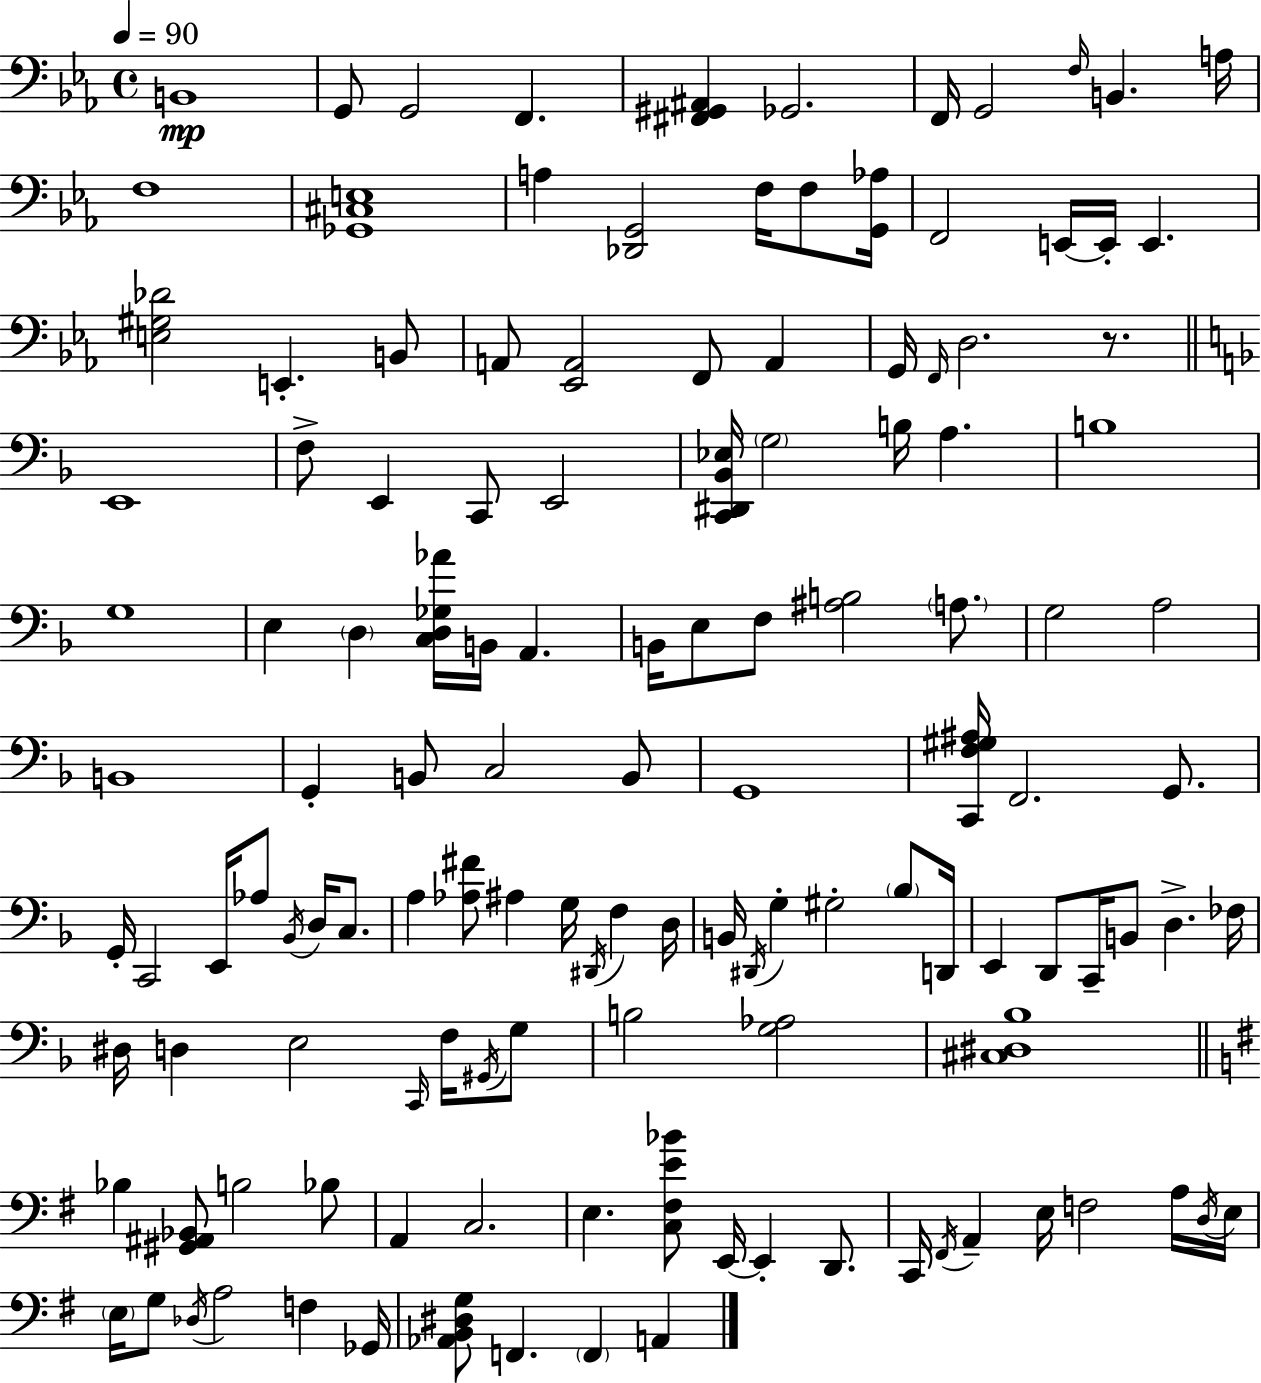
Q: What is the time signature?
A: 4/4